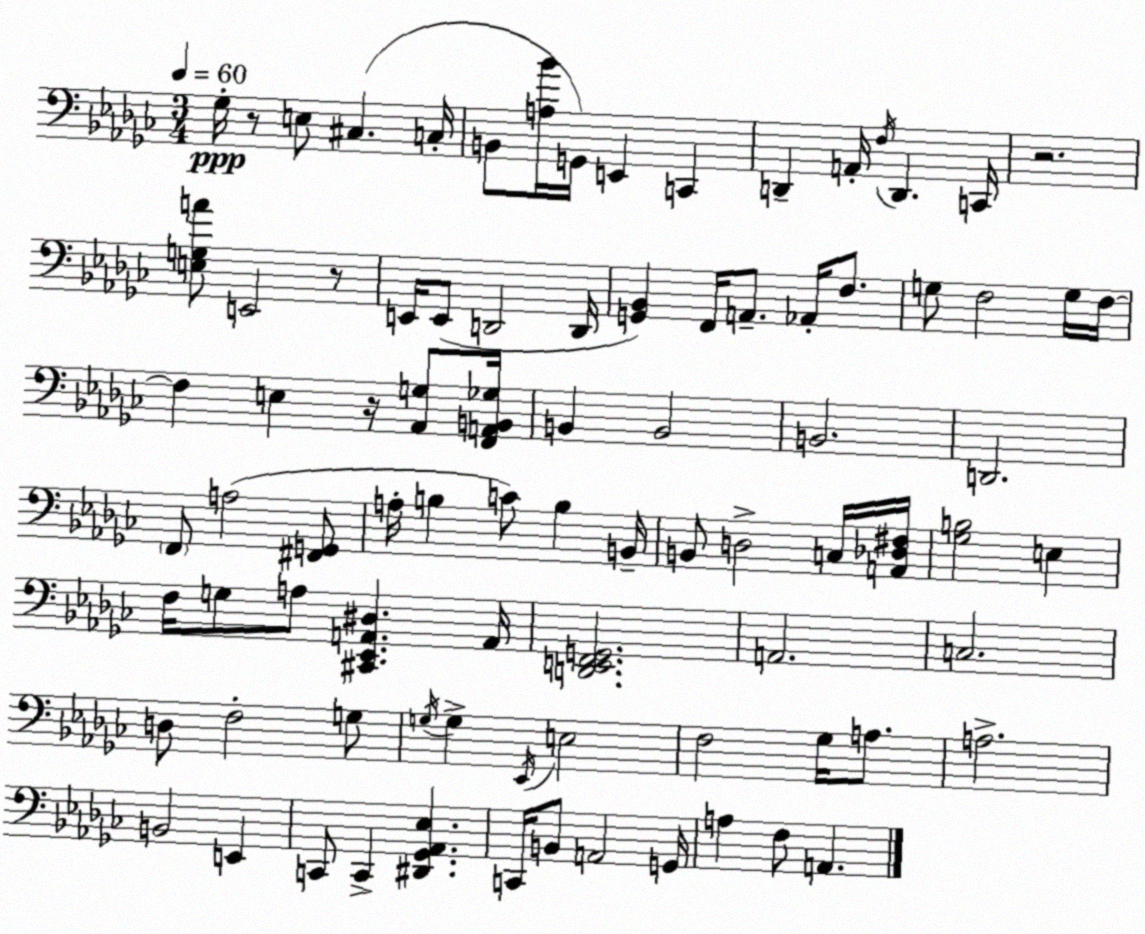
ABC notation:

X:1
T:
M:3/4
L:1/8
Q:1/4=60
K:Ebm clef=bass
!ppp!.G,/2 z =E, (^C,3 .=C,/2 | =B,, [=A,_B]/2 =G,,/2) =E,,2 =C,,2 | !tenuto!=D,,2 .=A,,/2 {/F,/2} =D,,3 =C,,/2 | z6 |
[=E,=G,=A] =E,,4 z | =E,,/2 (=E,, =D,,4 =D,,/2 | [=G,,B,,]2) F,,/2 !tenuto!=A,,3/2 ._A,,/2 F,3/2 | =G, F,4 =G,/2 F,/2- |
F,2 =E,2 z/2 [A,,=G,] [F,,=A,,=B,,_G,]/2 | =B,,2 =B,,4 | =B,,6 | =D,,6 |
F,, (=A,4 [^F,,=G,,] | .=A,/2 =B,2 =C) =B,2 !tenuto!=B,,/2 | =B,, !accent!=D,4 =C,/2 [=A,,_D,^F,]/2 | [G,=B,]4 =E,2 |
F,/2 =G, =A, [^C,,E,,=A,,^D,]3 =A,,/2 | [=D,,=E,,F,,=G,,]6 | =A,,6 | =C,6 |
=D, .F,4 =G, | {/=G,/2} !accent!=G,2 {/E,,/2} =E,4 | F,4 G,/2 =A,3/2 | !accent!=A,6 |
=B,,4 =E,,2 | =C,, !accent!=C,,2 [^D,,G,,A,,E,]3 | =C,,/2 =B,, =A,,4 =G,,/2 | =A,2 F, =A,,3 |]